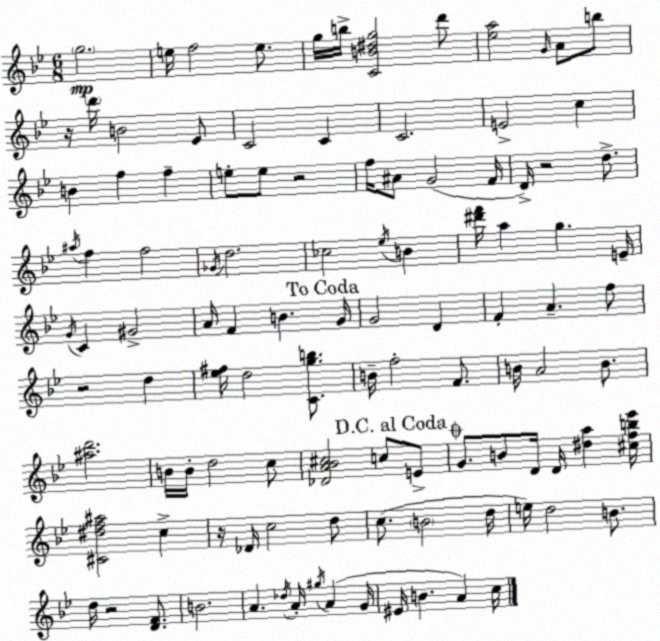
X:1
T:
M:6/8
L:1/8
K:Gm
!mp!g6 | =e/2 f4 =e3/2 | g/2 !accent!=b/2 [C=B^dg]4 =d' | [ea]4 {G/2} A =b |
z/2 d'/2 =B4 E | C4 C2 | C6 | !accent!=E4 c2 |
=B2 f2 !tenuto!f2 | .=e =e z4 | f/2 ^A (G4 F/2 | !accent!D/2) z4 !accent!d3/2 |
{/^a/2} f2 f4 | {/_G/2} d6 | _c4 {/e/2} =B2 | [^d'f']/2 a2 g3 !tenuto!=E/2 |
{/G/2} C2 !accent!^G4 | A/2 F2 =B3 G/2 "^To Coda"| G4 D2 | .F2 !tenuto!A3 f |
z4 d2 | [e^f]/2 d4 [Cg=b]3/2 | !tenuto!=B/2 .f4 F3/2 | =B/2 A4 =B3/2 |
[^ad']6 | =B/2 .=B/2 d4 c | [_DAB^c]4 =c !accent!=E "^D.C. al Coda"| !coda!G3/2 =B D/2 D/2 [^da]2 [^cf=be']/2 |
[^C^df^a]4 !accent!=c2 | z/2 _D/2 c4 =d | (c3/2 =B4 d/2 | =e/2) d4 =B3/2 |
d/2 z4 [DF]3/2 | =B6 | A3 {/_d/2} .A/2 {/^g/2} (A2 =G/2 | ^E/2 =B3 A2) c/2 |]